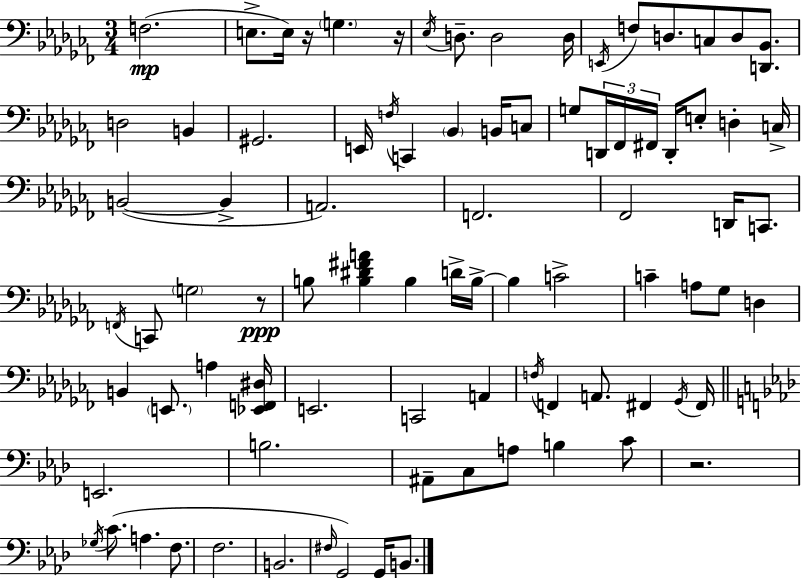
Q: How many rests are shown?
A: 4